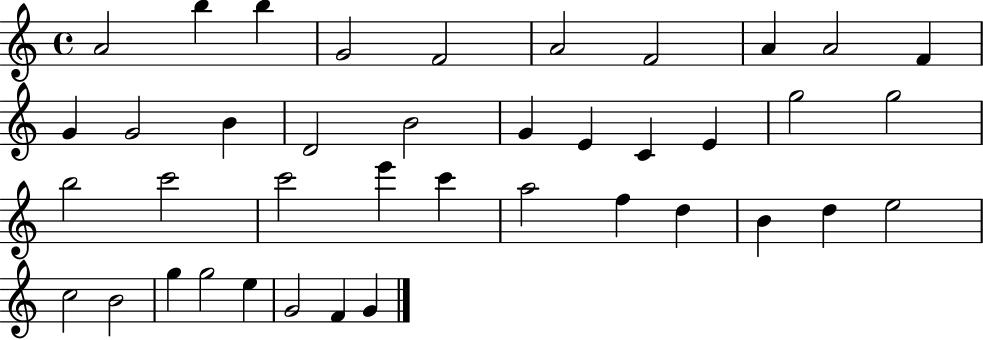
A4/h B5/q B5/q G4/h F4/h A4/h F4/h A4/q A4/h F4/q G4/q G4/h B4/q D4/h B4/h G4/q E4/q C4/q E4/q G5/h G5/h B5/h C6/h C6/h E6/q C6/q A5/h F5/q D5/q B4/q D5/q E5/h C5/h B4/h G5/q G5/h E5/q G4/h F4/q G4/q